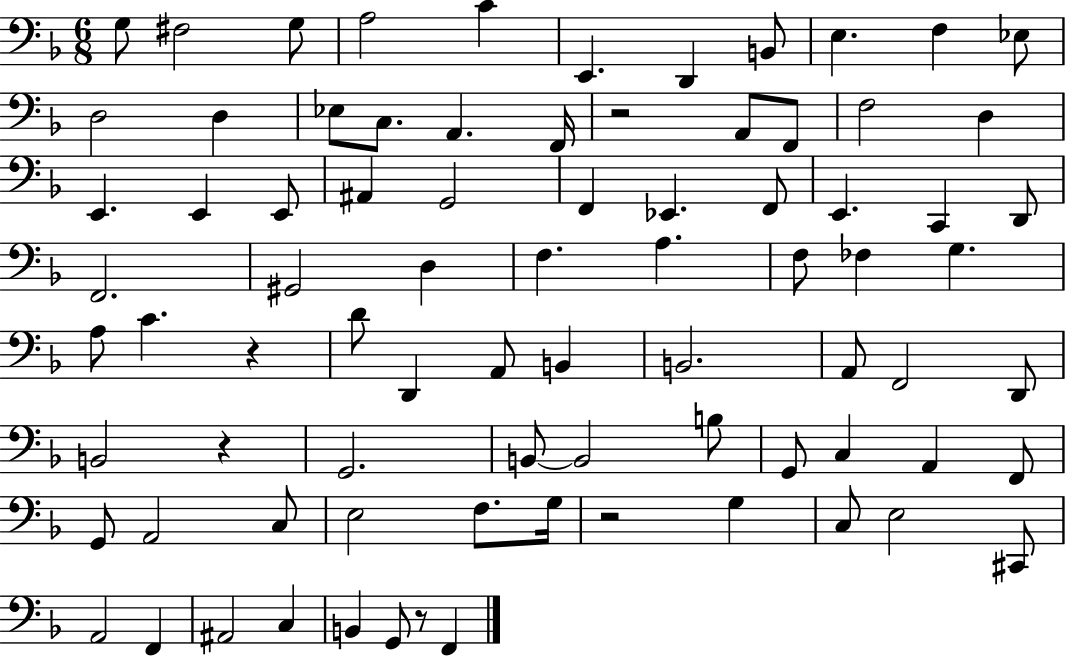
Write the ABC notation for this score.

X:1
T:
M:6/8
L:1/8
K:F clef=bass
G, ^F,4 G, | A,4 C2 | E,,3 D,,2 =B,, | E,3 F,2 _E, |
D,4 D,2 | _E, C,3/2 A,,3 F,,/2 | z4 A,, F,, | F,4 D,2 |
E,,3 E,,2 E,, | ^A,,2 G,,4 | F,,2 _E,,3 F,, | E,,3 C,,2 D,, |
F,,6 | ^G,,4 D,2 | F,3 A,3 | F, _F,2 G,3 |
A, C3 z2 | D D,,2 A,, =B,,2 | =B,,6 | A,, F,,4 D,, |
=B,,4 z2 | G,,6 | =B,,- =B,,4 =B, | G,, C,2 A,,2 F,, |
G,, A,,4 C, | E,4 F,3/2 G,/2 | z4 G,2 | C, E,4 ^C,, |
A,,4 F,,2 | ^A,,4 C,2 | =B,,2 G,, z F,,2 |]